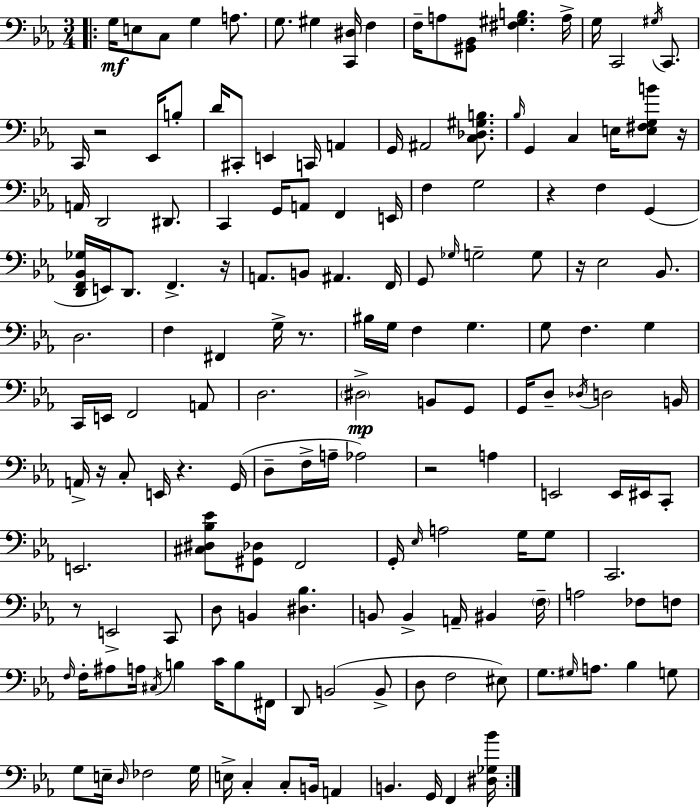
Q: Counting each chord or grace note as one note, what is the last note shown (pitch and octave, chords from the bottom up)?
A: [D#3,Gb3,Bb4]